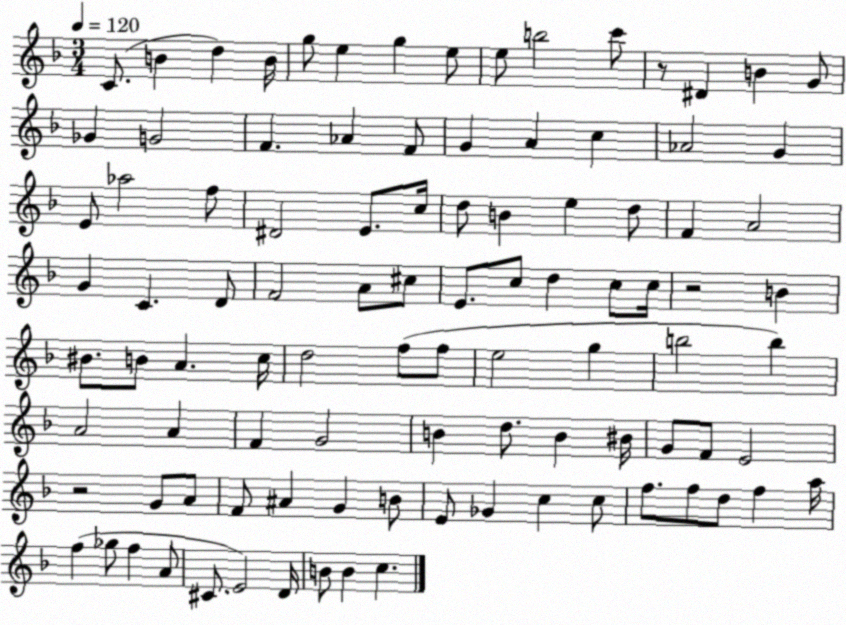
X:1
T:
M:3/4
L:1/8
Q:1/4=120
K:F
(C3/2 =B2 d2) =B/2 | g e2 g2 e | e =b4 c' | z ^D2 =B2 G |
_G2 =G4 | F3 _A2 F | G2 A2 c2 | _A4 G2 |
E _a4 f | ^D4 E3/2 c/2 | d =B2 e2 d | F2 A4 |
G2 C3 D | F4 A ^c | E3/2 c d2 c c/2 | z4 =B2 |
^B3/2 =B A3 c/2 | d4 (f f | e4 g2 | =b4 =b2) |
A4 A2 | F2 G4 | =B2 d3/2 =B2 ^B/2 | G F E4 |
z4 G A | F ^A2 G2 =B | E _G2 c2 c | f3/2 f d f2 a/2 |
(f2 _g f2 A | ^C3/2 E4) D/2 | =B =B2 c3 |]